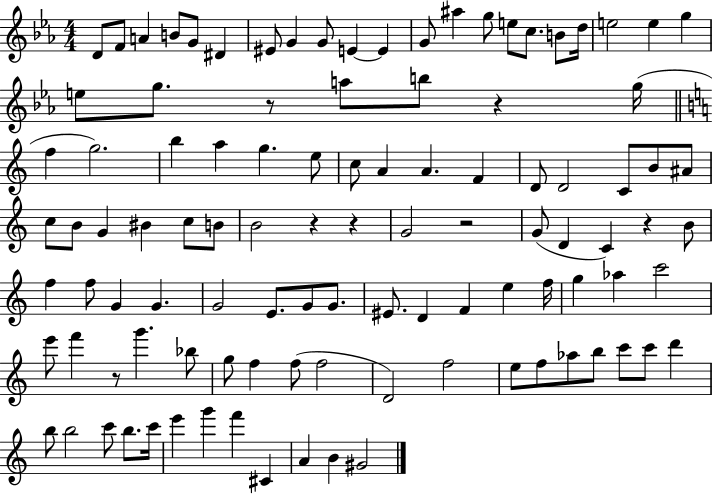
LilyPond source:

{
  \clef treble
  \numericTimeSignature
  \time 4/4
  \key ees \major
  d'8 f'8 a'4 b'8 g'8 dis'4 | eis'8 g'4 g'8 e'4~ e'4 | g'8 ais''4 g''8 e''8 c''8. b'8 d''16 | e''2 e''4 g''4 | \break e''8 g''8. r8 a''8 b''8 r4 g''16( | \bar "||" \break \key a \minor f''4 g''2.) | b''4 a''4 g''4. e''8 | c''8 a'4 a'4. f'4 | d'8 d'2 c'8 b'8 ais'8 | \break c''8 b'8 g'4 bis'4 c''8 b'8 | b'2 r4 r4 | g'2 r2 | g'8( d'4 c'4) r4 b'8 | \break f''4 f''8 g'4 g'4. | g'2 e'8. g'8 g'8. | eis'8. d'4 f'4 e''4 f''16 | g''4 aes''4 c'''2 | \break e'''8 f'''4 r8 g'''4. bes''8 | g''8 f''4 f''8( f''2 | d'2) f''2 | e''8 f''8 aes''8 b''8 c'''8 c'''8 d'''4 | \break b''8 b''2 c'''8 b''8. c'''16 | e'''4 g'''4 f'''4 cis'4 | a'4 b'4 gis'2 | \bar "|."
}